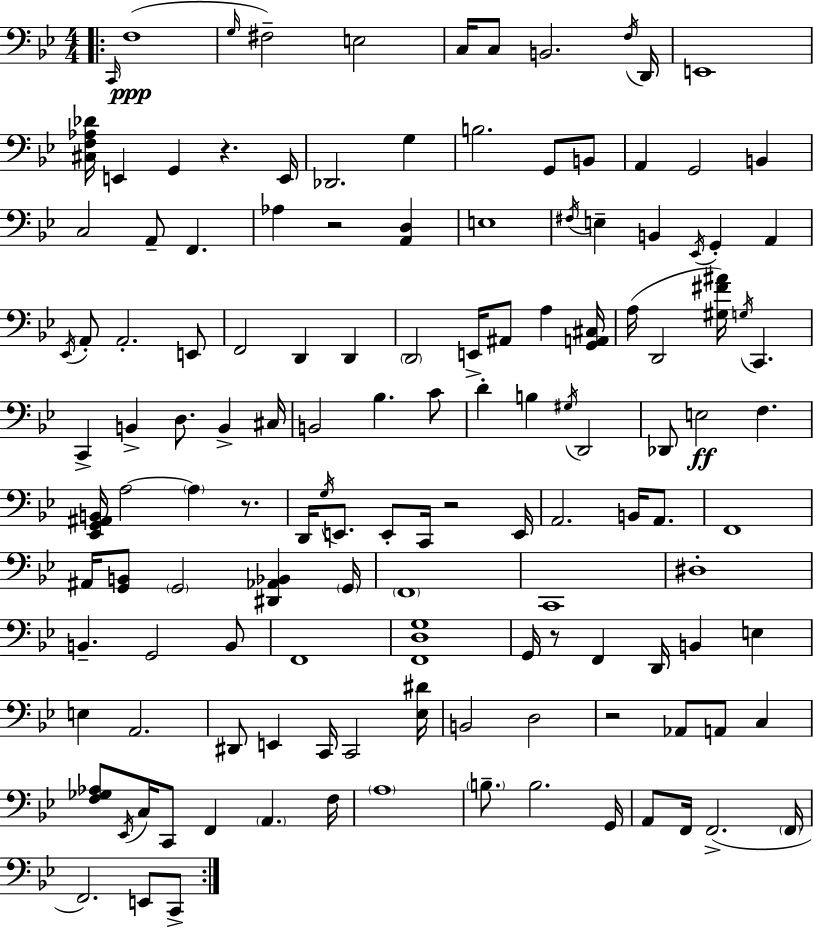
X:1
T:
M:4/4
L:1/8
K:Gm clef=bass
|: {C,,/2} (!ppp!F,8 | {G,/2} !tenuto!^F,4) =E,4 | C,/2 C, =B,,6 {/F,/2} D,,/2 | =E,,8 |
[^C,F,_A,_D]/2 =E,,2 G,,2 z3 =E,,/2 | _D,,6 G,2 | =B,6 G,, =B,, | A,,2 G,,4 =B,,2 |
C,4 !tenuto!A,, F,,3 | _A,2 z4 [=A,,D,]2 | =E,8 | {/^F,/2} !tenuto!=E,2 =B,,2 {/_E,,/2} .G,,2 A,,2 |
{/E,,/2} .A,, .A,,6 =E,, | F,,4 D,,2 D,,2 | D,,4 !accent!=E,,/2 ^A,, =A,2 [G,,=A,,^C,]/2 | (A,/2 D,,4 [^G,^F^A]/2) {/=G,/2} C,,3 |
!accent!C,,2 !accent!=B,,2 D,3/2 !accent!=B,,2 ^C,/2 | =B,,4 _B,3 C | .D2 =B,2 {/^G,/2} D,,4 | _D,, !ff!=E,4 F,3 |
[E,,G,,^A,,=B,,]/2 =A,4- =A,2 z3/2 | D,,/2 {/G,/2} =E,,3/2 .=E,, C,,/2 z4 =E,,/2 | A,,6 =B,,/2 A,,3/2 | F,,8 |
^A,,/2 [G,,=B,,] G,,4 [^D,,_A,,_B,,]2 G,,/2 | F,,8 | C,,8 | .^D,8 |
!tenuto!=B,,3 G,,4 =B,, | F,,8 | [F,,D,G,]8 | G,,/2 z F,,2 D,,/2 =B,,2 =E,2 |
=E,2 A,,6 | ^D,, =E,,2 C,,/2 C,,4 [_E,^D]/2 | =B,,4 D,4 | z4 _A,, =A,, C,2 |
[F,_G,_A,] {/E,,/2} C,/2 C,, F,,2 =A,,3 F,/2 | A,8 | !tenuto!=B,3/2 =B,6 G,,/2 | A,, F,,/2 (!accent!F,,6 F,,/2 |
F,,6) =E,, !accent!C,, :|